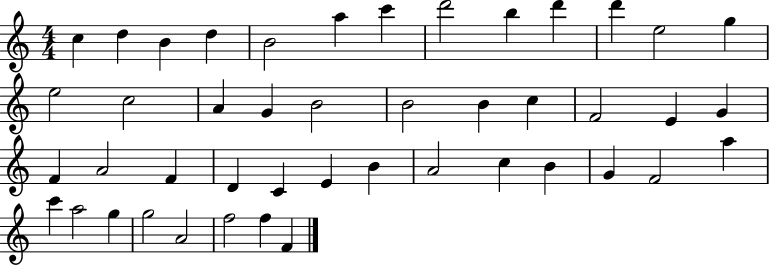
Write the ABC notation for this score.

X:1
T:
M:4/4
L:1/8
K:C
c2 d2 B2 d2 | B4 a2 c'2 | d'4 b2 d'2 | d'2 e4 g2 |
e4 c4 | A2 G2 B4 | B4 B2 c2 | F4 E2 G2 |
F2 A4 F2 | D2 C2 E2 B2 | A4 c2 B2 | G2 F4 a2 |
c'2 a4 g2 | g4 A4 | f4 f2 F2 |]